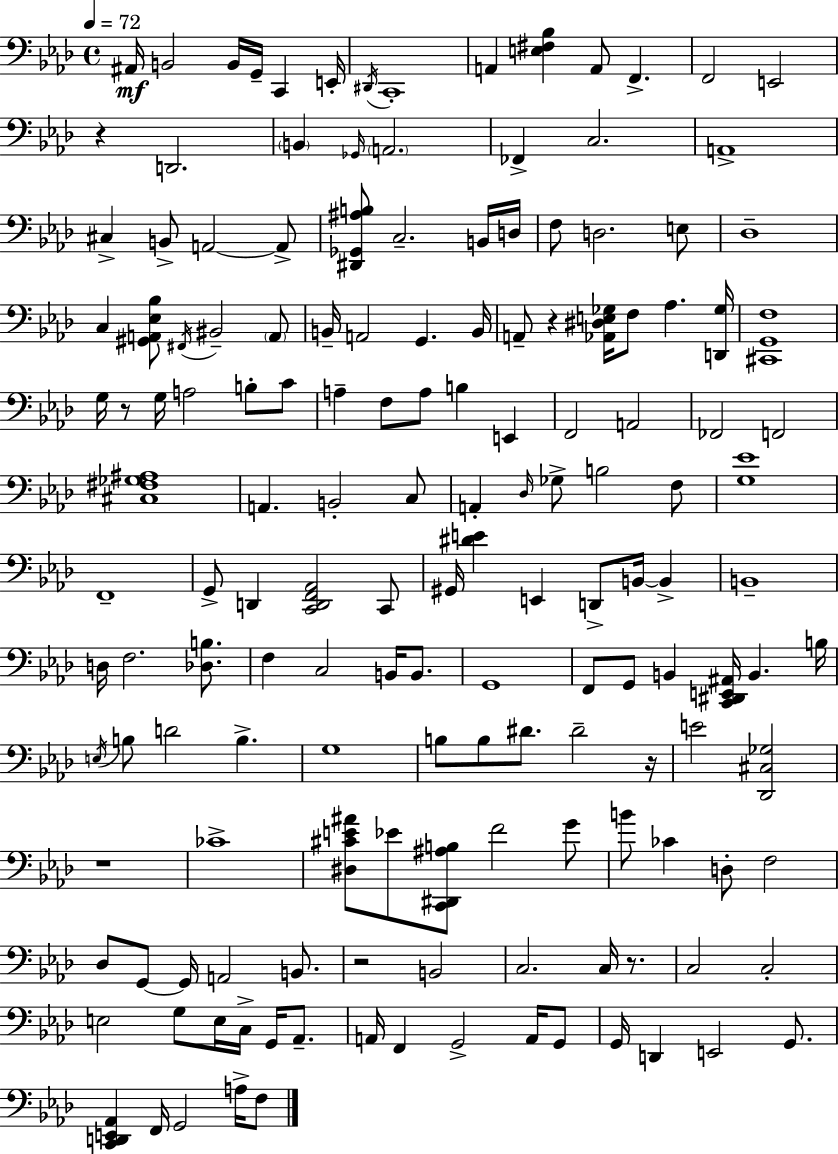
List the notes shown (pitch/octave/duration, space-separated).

A#2/s B2/h B2/s G2/s C2/q E2/s {D#2/s} C2/w A2/q [E3,F#3,Bb3]/q A2/e F2/q. F2/h E2/h R/q D2/h. B2/q {Gb2/s} A2/h. Fb2/q C3/h. A2/w C#3/q B2/e A2/h A2/e [D#2,Gb2,A#3,B3]/e C3/h. B2/s D3/s F3/e D3/h. E3/e Db3/w C3/q [G#2,A2,Eb3,Bb3]/e {F#2/s} B#2/h A2/e B2/s A2/h G2/q. B2/s A2/e R/q [Ab2,D#3,E3,Gb3]/s F3/e Ab3/q. [D2,Gb3]/s [C#2,G2,F3]/w G3/s R/e G3/s A3/h B3/e C4/e A3/q F3/e A3/e B3/q E2/q F2/h A2/h Fb2/h F2/h [C#3,F#3,Gb3,A#3]/w A2/q. B2/h C3/e A2/q {Db3/s} Gb3/e B3/h F3/e [G3,Eb4]/w F2/w G2/e D2/q [C2,D2,F2,Ab2]/h C2/e G#2/s [D#4,E4]/q E2/q D2/e B2/s B2/q B2/w D3/s F3/h. [Db3,B3]/e. F3/q C3/h B2/s B2/e. G2/w F2/e G2/e B2/q [C2,D#2,E2,A#2]/s B2/q. B3/s {E3/s} B3/e D4/h B3/q. G3/w B3/e B3/e D#4/e. D#4/h R/s E4/h [Db2,C#3,Gb3]/h R/w Cb4/w [D#3,C#4,E4,A#4]/e Eb4/e [C2,D#2,A#3,B3]/e F4/h G4/e B4/e Cb4/q D3/e F3/h Db3/e G2/e G2/s A2/h B2/e. R/h B2/h C3/h. C3/s R/e. C3/h C3/h E3/h G3/e E3/s C3/s G2/s Ab2/e. A2/s F2/q G2/h A2/s G2/e G2/s D2/q E2/h G2/e. [C2,D2,E2,Ab2]/q F2/s G2/h A3/s F3/e